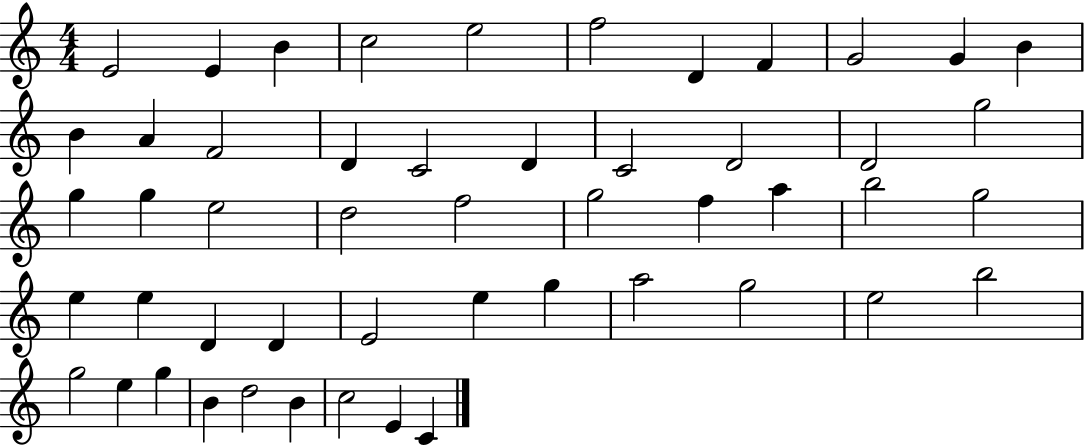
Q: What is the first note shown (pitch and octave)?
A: E4